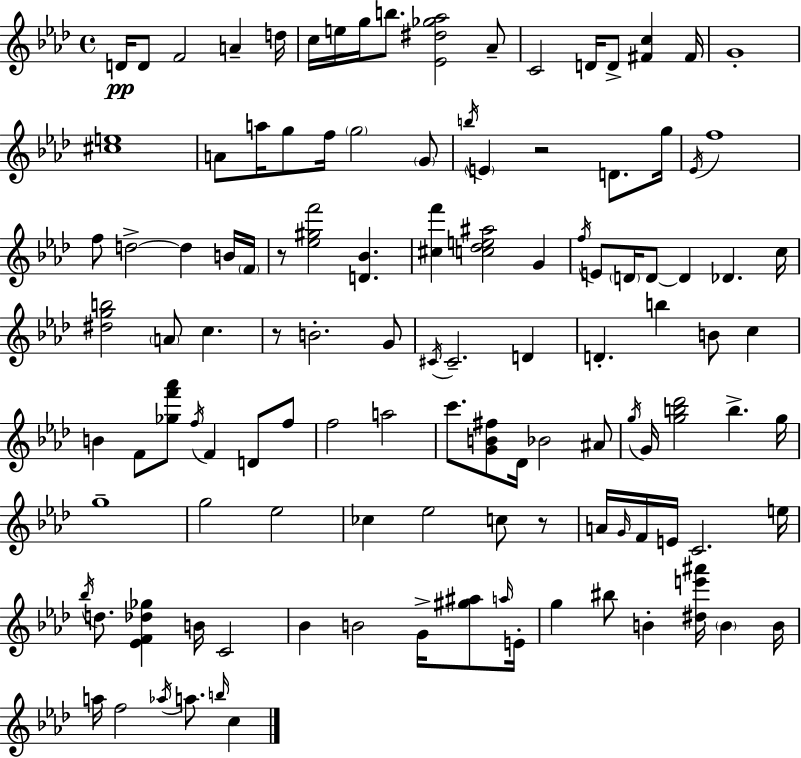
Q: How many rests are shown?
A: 4